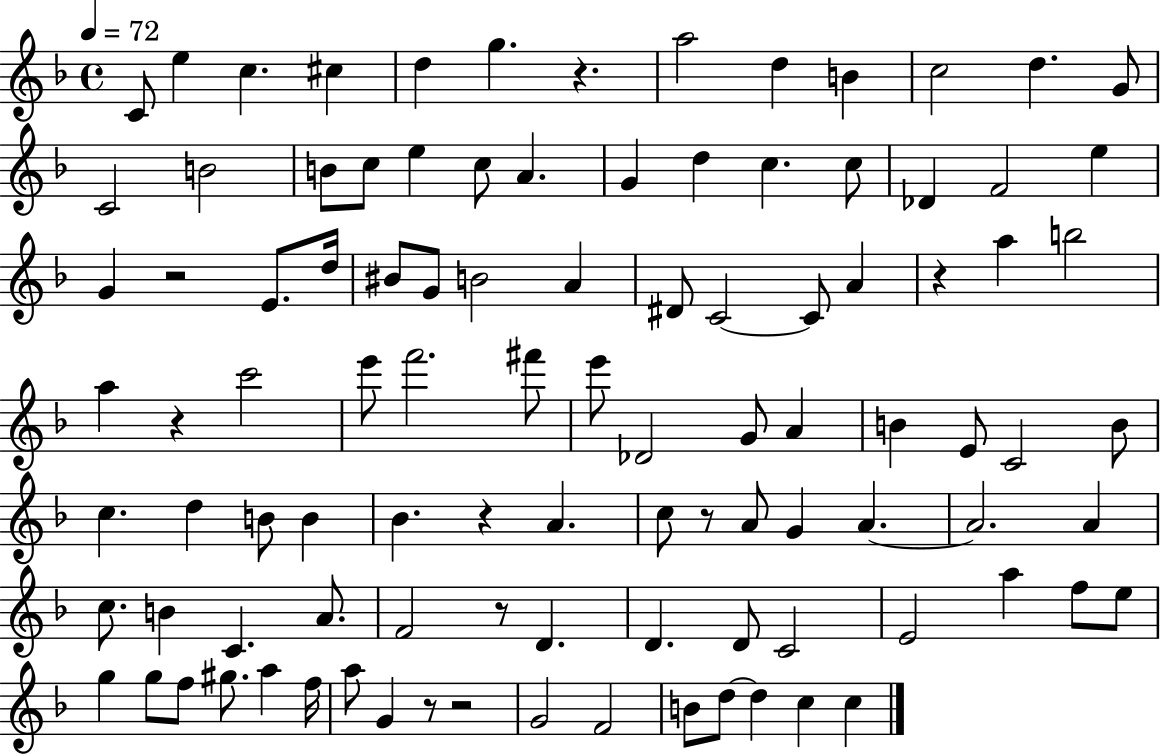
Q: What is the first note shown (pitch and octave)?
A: C4